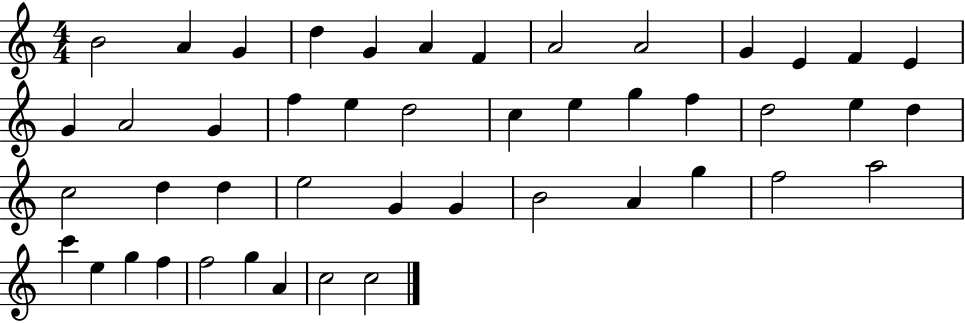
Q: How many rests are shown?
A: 0